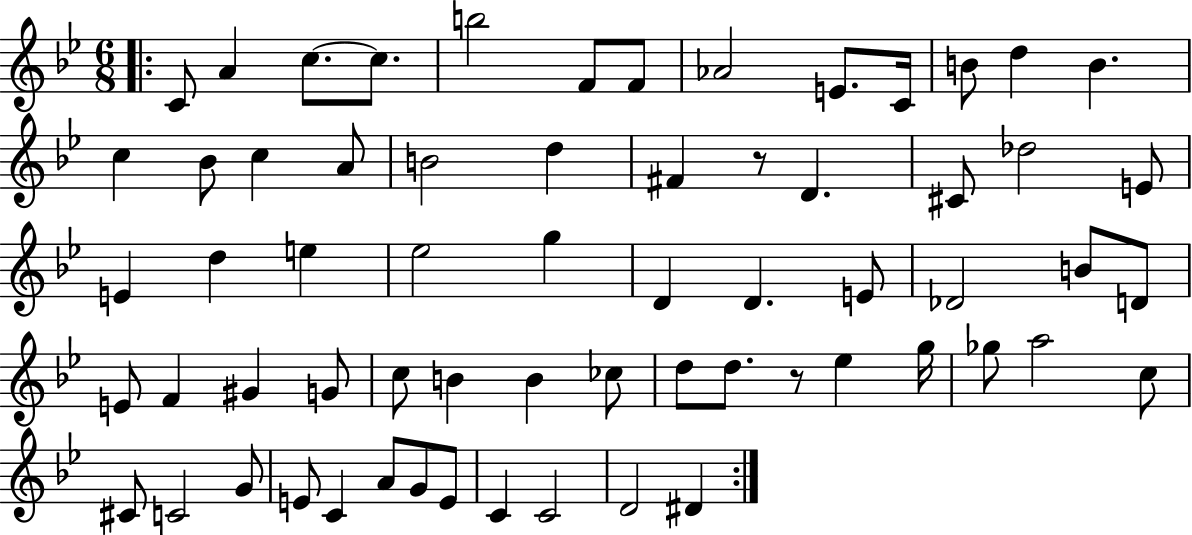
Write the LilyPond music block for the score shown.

{
  \clef treble
  \numericTimeSignature
  \time 6/8
  \key bes \major
  \repeat volta 2 { \bar ".|:" c'8 a'4 c''8.~ c''8. | b''2 f'8 f'8 | aes'2 e'8. c'16 | b'8 d''4 b'4. | \break c''4 bes'8 c''4 a'8 | b'2 d''4 | fis'4 r8 d'4. | cis'8 des''2 e'8 | \break e'4 d''4 e''4 | ees''2 g''4 | d'4 d'4. e'8 | des'2 b'8 d'8 | \break e'8 f'4 gis'4 g'8 | c''8 b'4 b'4 ces''8 | d''8 d''8. r8 ees''4 g''16 | ges''8 a''2 c''8 | \break cis'8 c'2 g'8 | e'8 c'4 a'8 g'8 e'8 | c'4 c'2 | d'2 dis'4 | \break }
}